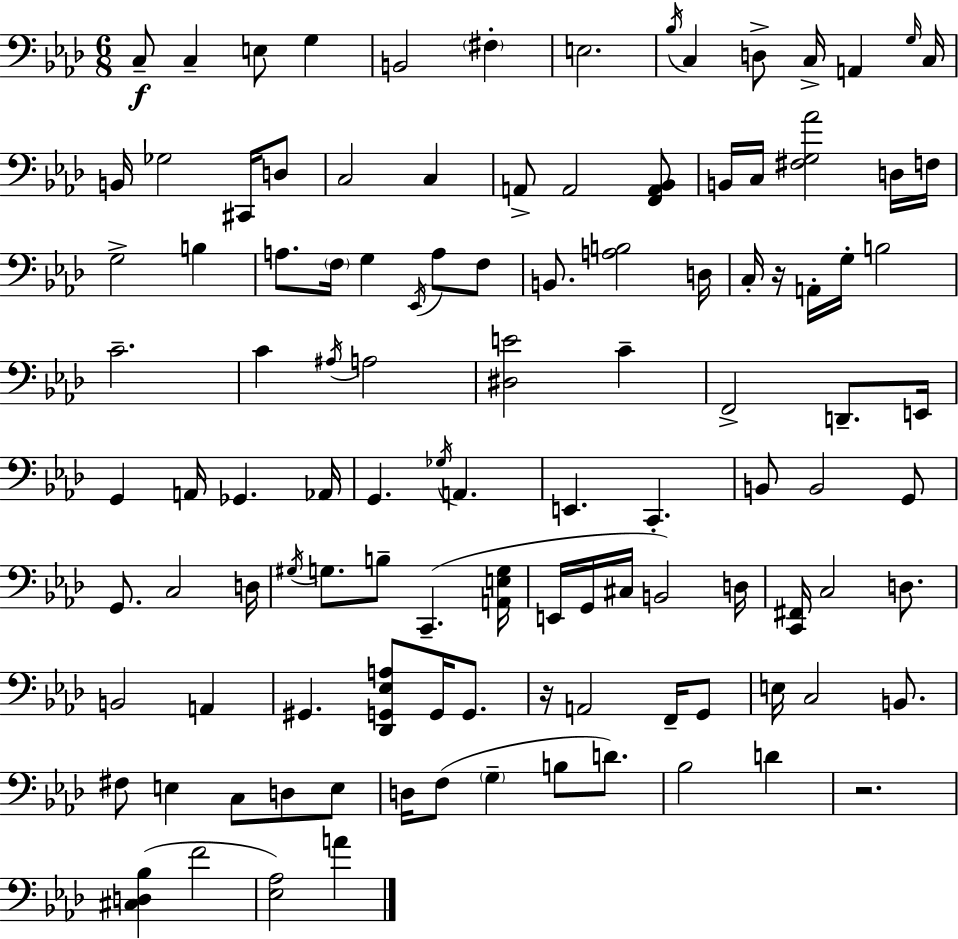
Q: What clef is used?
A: bass